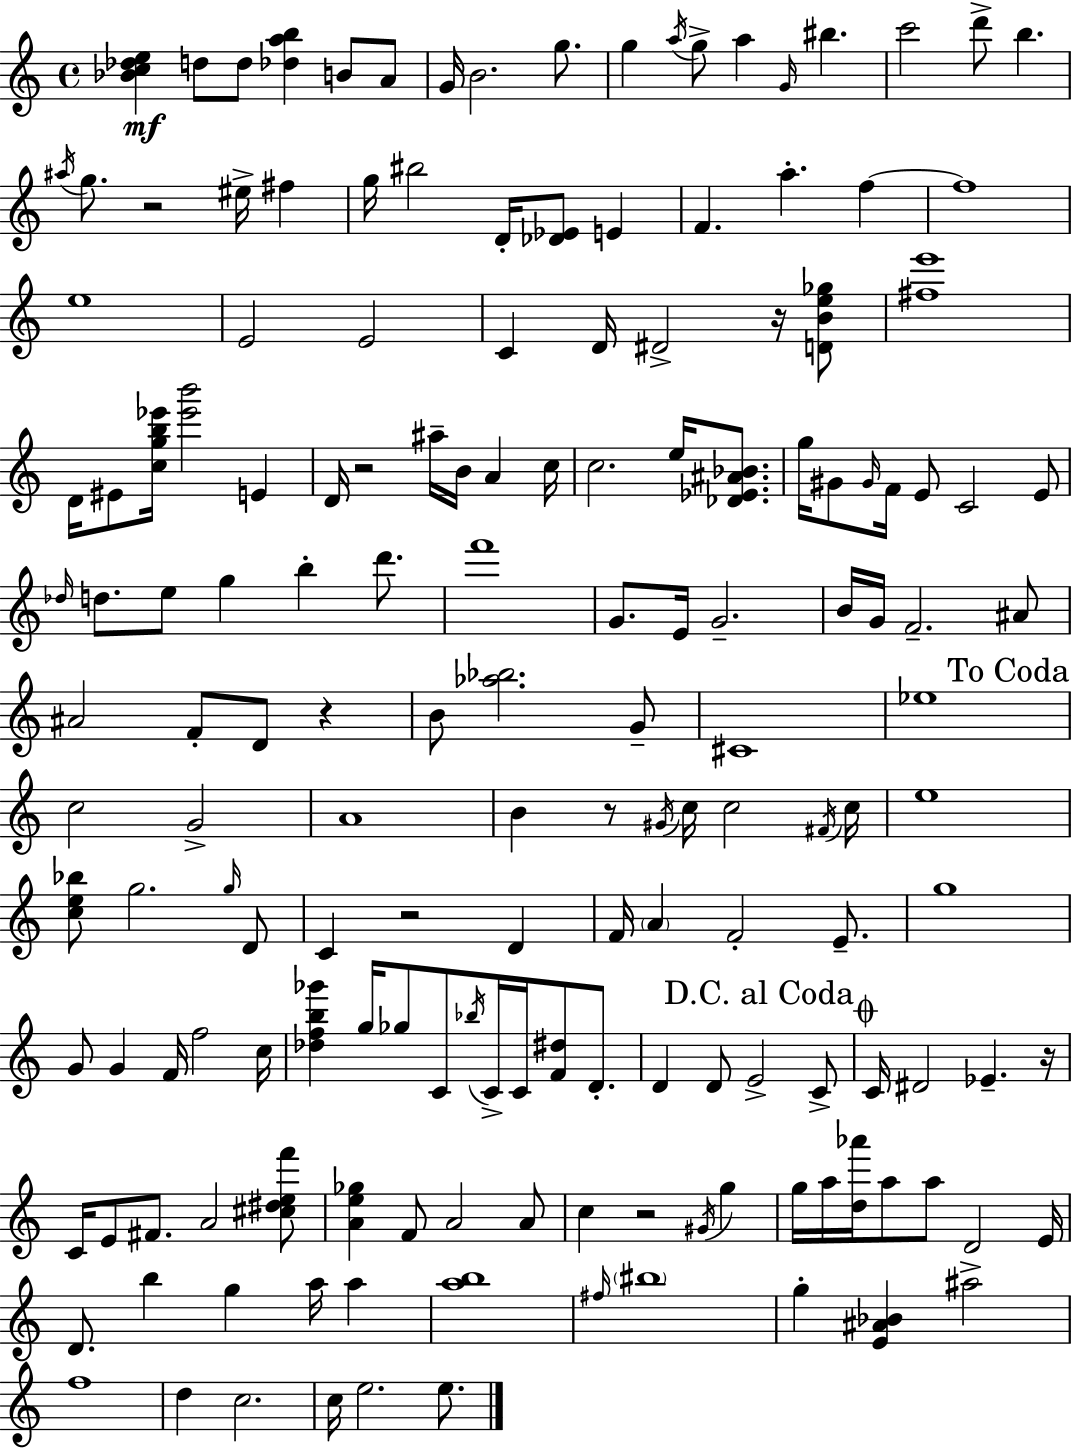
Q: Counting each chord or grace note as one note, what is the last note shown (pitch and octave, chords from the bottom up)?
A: E5